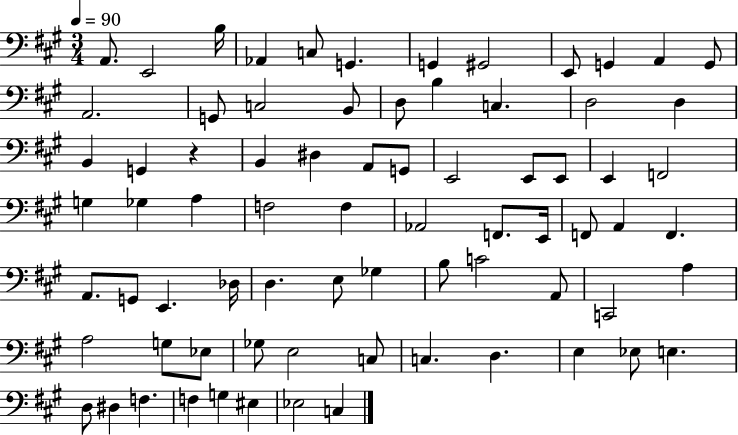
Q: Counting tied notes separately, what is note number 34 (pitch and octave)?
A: Gb3